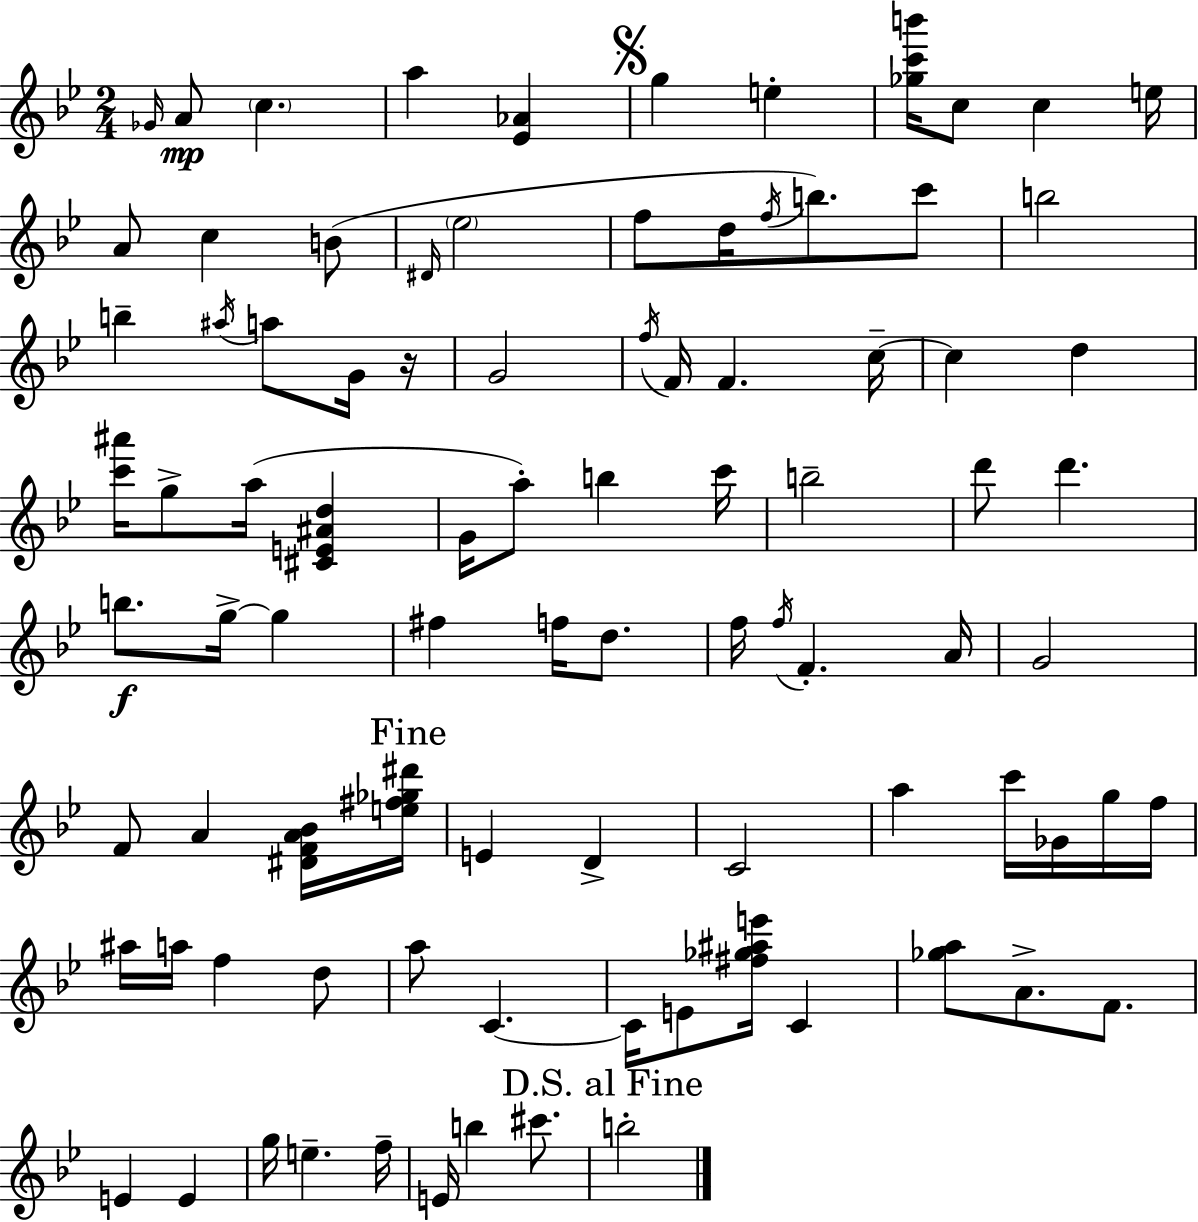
{Gb4/s} A4/e C5/q. A5/q [Eb4,Ab4]/q G5/q E5/q [Gb5,C6,B6]/s C5/e C5/q E5/s A4/e C5/q B4/e {D#4/s} Eb5/h F5/e D5/s {F5/s} B5/e. C6/e B5/h B5/q {A#5/s} A5/e G4/s R/s G4/h {F5/s} F4/s F4/q. C5/s C5/q D5/q [C6,A#6]/s G5/e A5/s [C#4,E4,A#4,D5]/q G4/s A5/e B5/q C6/s B5/h D6/e D6/q. B5/e. G5/s G5/q F#5/q F5/s D5/e. F5/s {F5/s} F4/q. A4/s G4/h F4/e A4/q [D#4,F4,A4,Bb4]/s [E5,F#5,Gb5,D#6]/s E4/q D4/q C4/h A5/q C6/s Gb4/s G5/s F5/s A#5/s A5/s F5/q D5/e A5/e C4/q. C4/s E4/e [F#5,Gb5,A#5,E6]/s C4/q [Gb5,A5]/e A4/e. F4/e. E4/q E4/q G5/s E5/q. F5/s E4/s B5/q C#6/e. B5/h